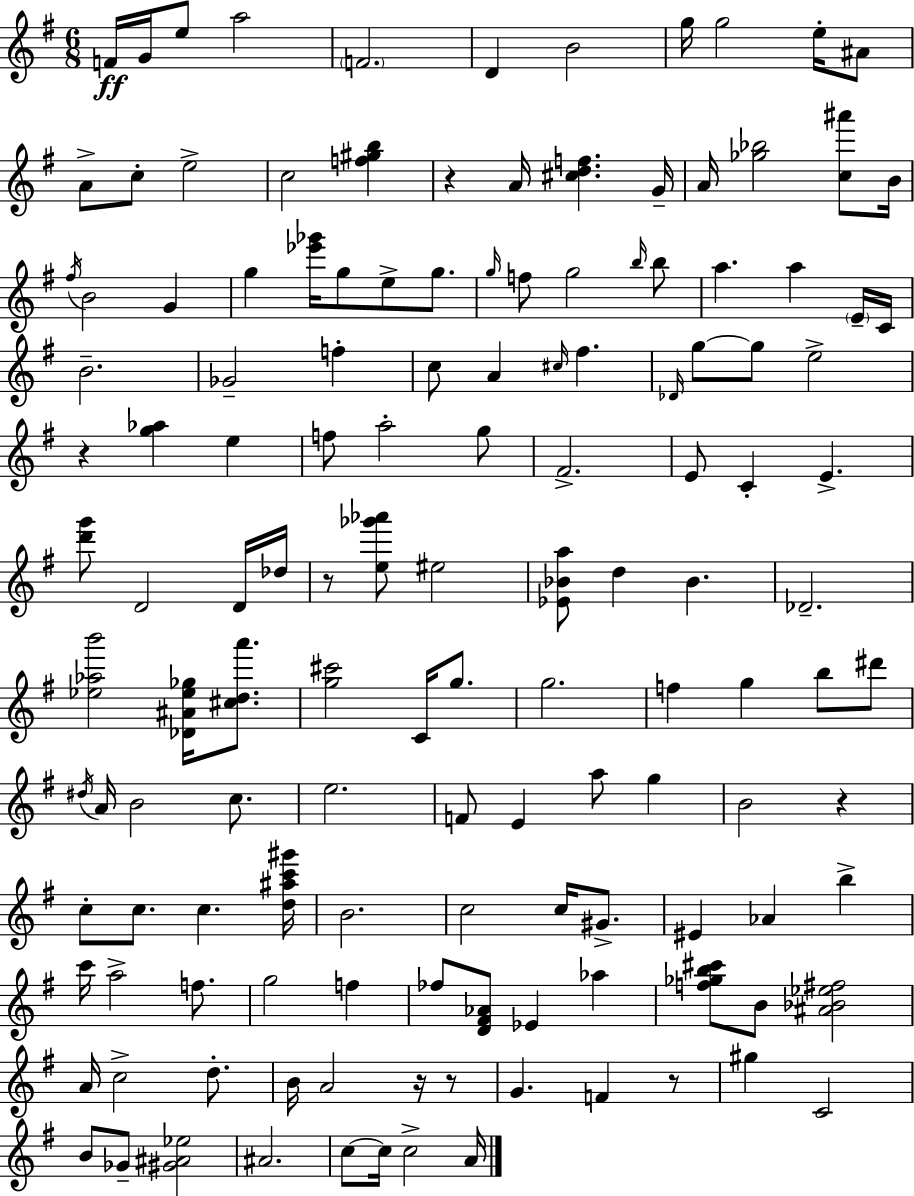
F4/s G4/s E5/e A5/h F4/h. D4/q B4/h G5/s G5/h E5/s A#4/e A4/e C5/e E5/h C5/h [F5,G#5,B5]/q R/q A4/s [C#5,D5,F5]/q. G4/s A4/s [Gb5,Bb5]/h [C5,A#6]/e B4/s {F#5/s} B4/h G4/q G5/q [Eb6,Gb6]/s G5/e E5/e G5/e. {G5/s} F5/e G5/h {B5/s} B5/e A5/q. A5/q E4/s C4/s B4/h. Gb4/h F5/q C5/e A4/q {C#5/s} F#5/q. {Db4/s} G5/e G5/e E5/h R/q [G5,Ab5]/q E5/q F5/e A5/h G5/e F#4/h. E4/e C4/q E4/q. [D6,G6]/e D4/h D4/s Db5/s R/e [E5,Gb6,Ab6]/e E#5/h [Eb4,Bb4,A5]/e D5/q Bb4/q. Db4/h. [Eb5,Ab5,B6]/h [Db4,A#4,Eb5,Gb5]/s [C#5,D5,A6]/e. [G5,C#6]/h C4/s G5/e. G5/h. F5/q G5/q B5/e D#6/e {D#5/s} A4/s B4/h C5/e. E5/h. F4/e E4/q A5/e G5/q B4/h R/q C5/e C5/e. C5/q. [D5,A#5,C6,G#6]/s B4/h. C5/h C5/s G#4/e. E#4/q Ab4/q B5/q C6/s A5/h F5/e. G5/h F5/q Fb5/e [D4,F#4,Ab4]/e Eb4/q Ab5/q [F5,Gb5,B5,C#6]/e B4/e [A#4,Bb4,Eb5,F#5]/h A4/s C5/h D5/e. B4/s A4/h R/s R/e G4/q. F4/q R/e G#5/q C4/h B4/e Gb4/e [G#4,A#4,Eb5]/h A#4/h. C5/e C5/s C5/h A4/s